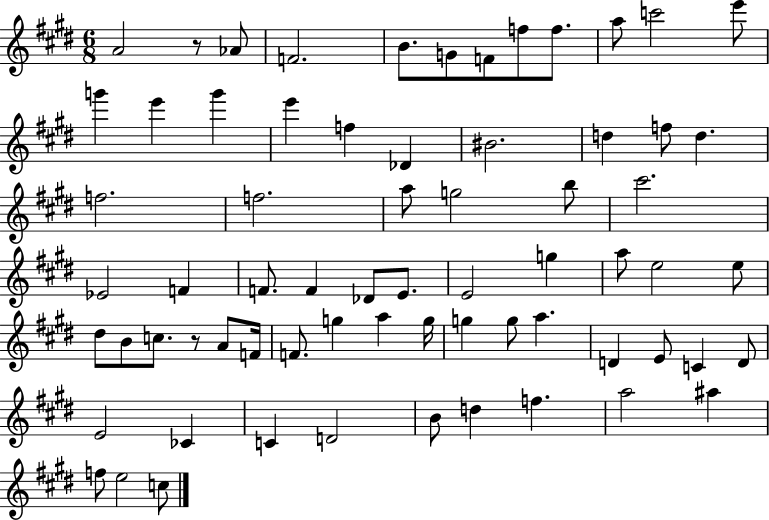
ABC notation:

X:1
T:
M:6/8
L:1/8
K:E
A4 z _A | =F6 | B3/2 =G =F =f =f3/2 | a =c'4 e' |
=g'2 e'2 =g'2 | e'2 =f2 _D2 | ^B6 | =d2 =f =d3 |
=f6 | =f6 | a =g4 b | c'6 |
_E4 =F2 | =F3/2 =F2 _D E3/2 | E4 =g2 | a e4 e |
d B =c3/2 z A =F/2 | =F3/2 =g2 a2 =g/2 | =g2 =g a3 | =D2 E =C2 =D |
E4 _C2 | =C2 =D4 | B =d2 =f3 | a4 ^a2 |
=f e4 =c |]